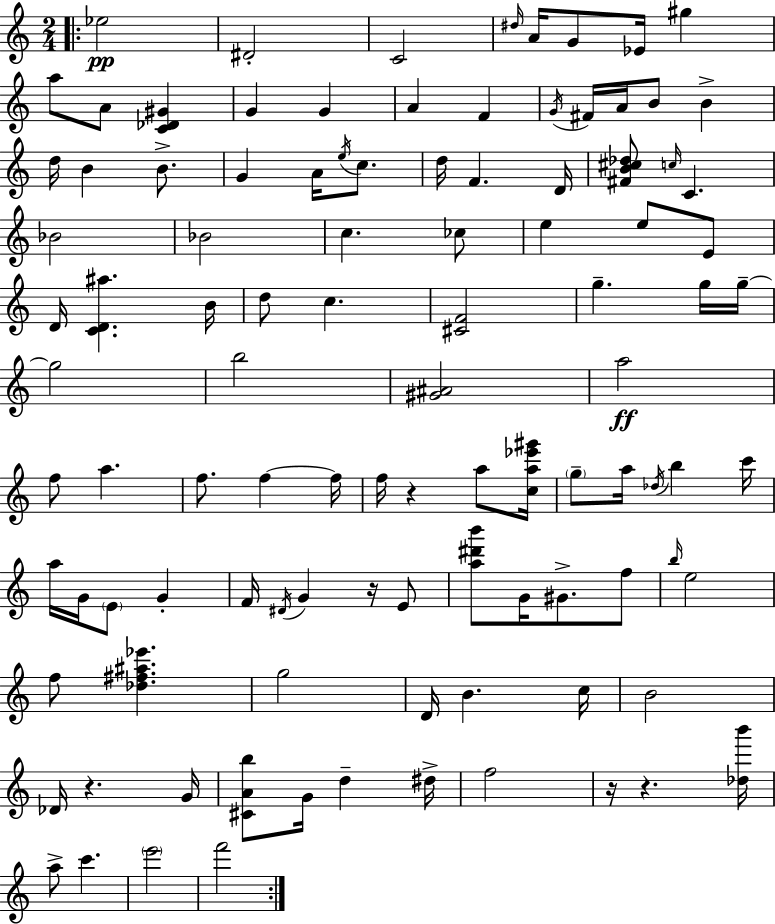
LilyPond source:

{
  \clef treble
  \numericTimeSignature
  \time 2/4
  \key c \major
  \repeat volta 2 { \bar ".|:" ees''2\pp | dis'2-. | c'2 | \grace { dis''16 } a'16 g'8 ees'16 gis''4 | \break a''8 a'8 <c' des' gis'>4 | g'4 g'4 | a'4 f'4 | \acciaccatura { g'16 } fis'16 a'16 b'8 b'4-> | \break d''16 b'4 b'8.-> | g'4 a'16 \acciaccatura { e''16 } c''8. | d''16 f'4. d'16 | <fis' b' cis'' des''>8 \grace { c''16 } c'4. | \break bes'2 | bes'2 | c''4. ces''8 | e''4 e''8 e'8 | \break d'16 <c' d' ais''>4. b'16 | d''8 c''4. | <cis' f'>2 | g''4.-- g''16 g''16--~ | \break g''2 | b''2 | <gis' ais'>2 | a''2\ff | \break f''8 a''4. | f''8. f''4~ f''16 | f''16 r4 a''8 <c'' a'' ees''' gis'''>16 | \parenthesize g''8-- a''16 \acciaccatura { des''16 } b''4 c'''16 | \break a''16 g'16 \parenthesize e'8 g'4-. | f'16 \acciaccatura { dis'16 } g'4 r16 e'8 | <a'' dis''' b'''>8 g'16 gis'8.-> f''8 | \grace { b''16 } e''2 | \break f''8 <des'' fis'' ais'' ees'''>4. | g''2 | d'16 b'4. c''16 | b'2 | \break des'16 r4. g'16 | <cis' a' b''>8 g'16 d''4-- dis''16-> | f''2 | r16 r4. <des'' b'''>16 | \break a''8-> c'''4. | \parenthesize e'''2 | f'''2 | }
}